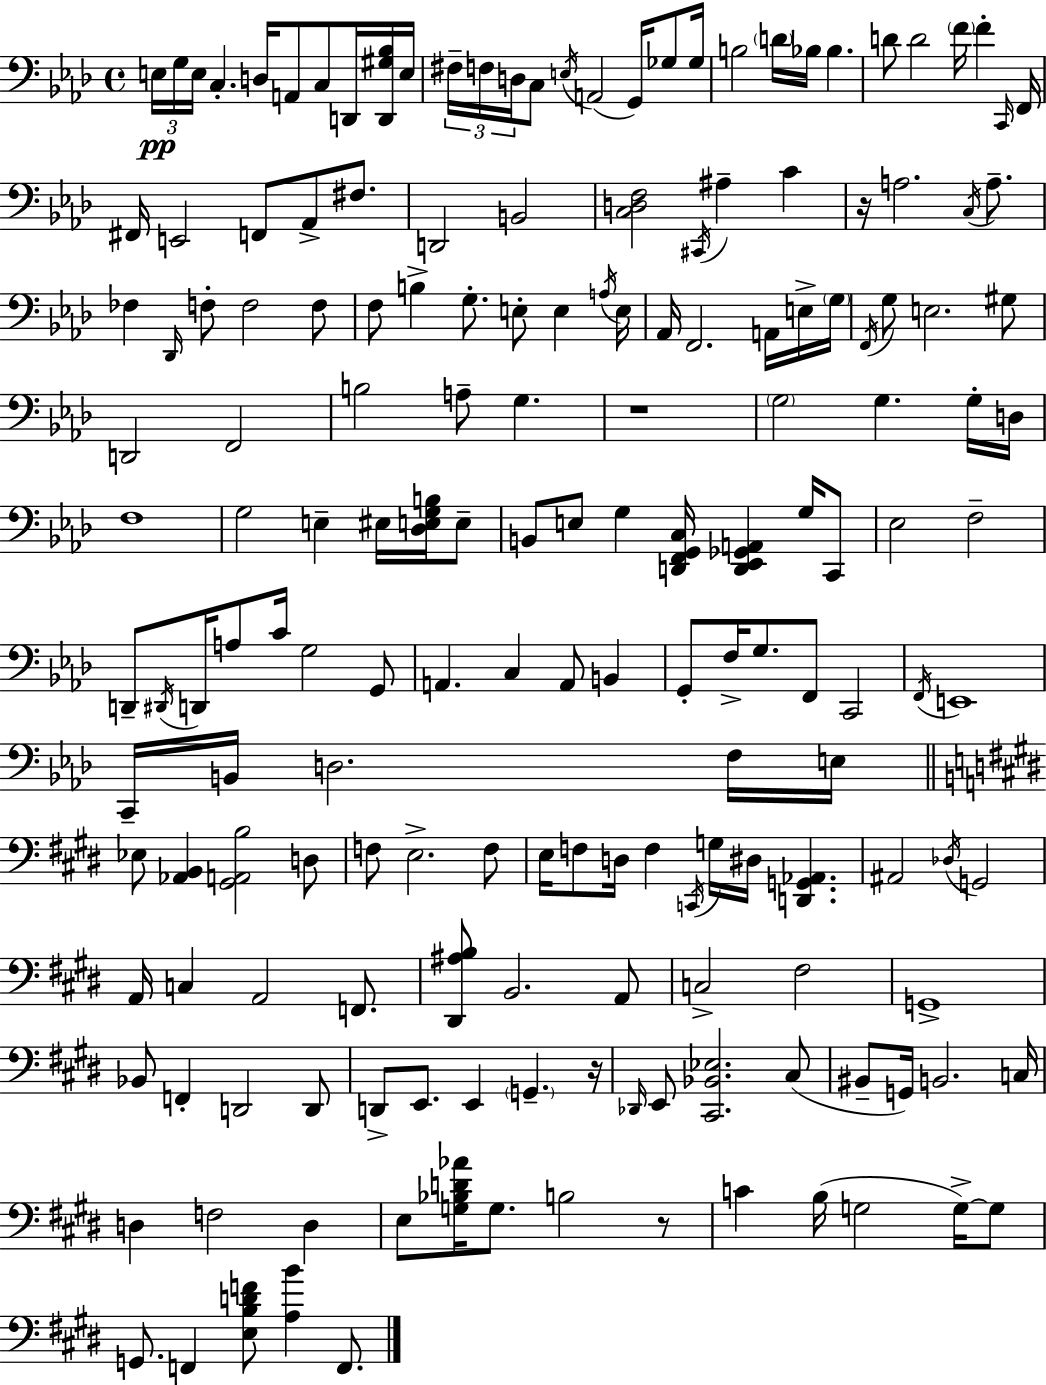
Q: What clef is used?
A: bass